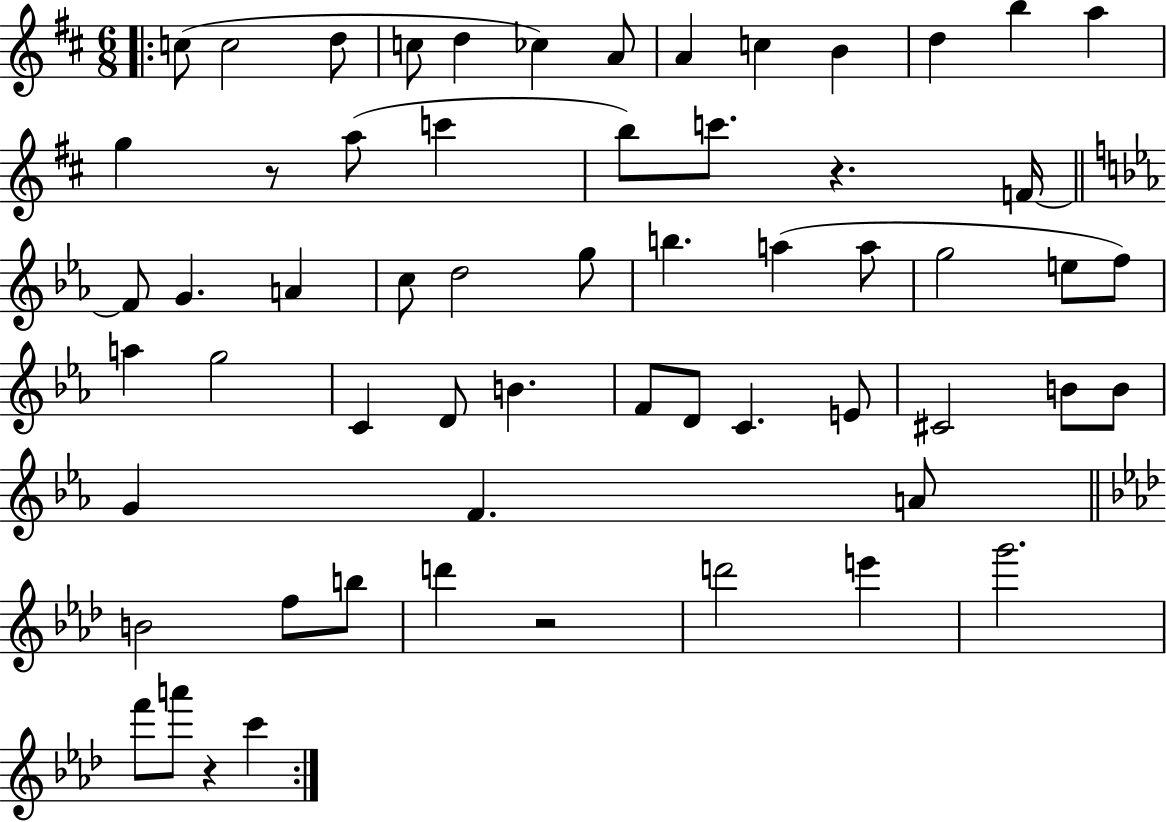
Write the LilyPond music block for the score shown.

{
  \clef treble
  \numericTimeSignature
  \time 6/8
  \key d \major
  \repeat volta 2 { \bar ".|:" c''8( c''2 d''8 | c''8 d''4 ces''4) a'8 | a'4 c''4 b'4 | d''4 b''4 a''4 | \break g''4 r8 a''8( c'''4 | b''8) c'''8. r4. f'16~ | \bar "||" \break \key c \minor f'8 g'4. a'4 | c''8 d''2 g''8 | b''4. a''4( a''8 | g''2 e''8 f''8) | \break a''4 g''2 | c'4 d'8 b'4. | f'8 d'8 c'4. e'8 | cis'2 b'8 b'8 | \break g'4 f'4. a'8 | \bar "||" \break \key aes \major b'2 f''8 b''8 | d'''4 r2 | d'''2 e'''4 | g'''2. | \break f'''8 a'''8 r4 c'''4 | }
}